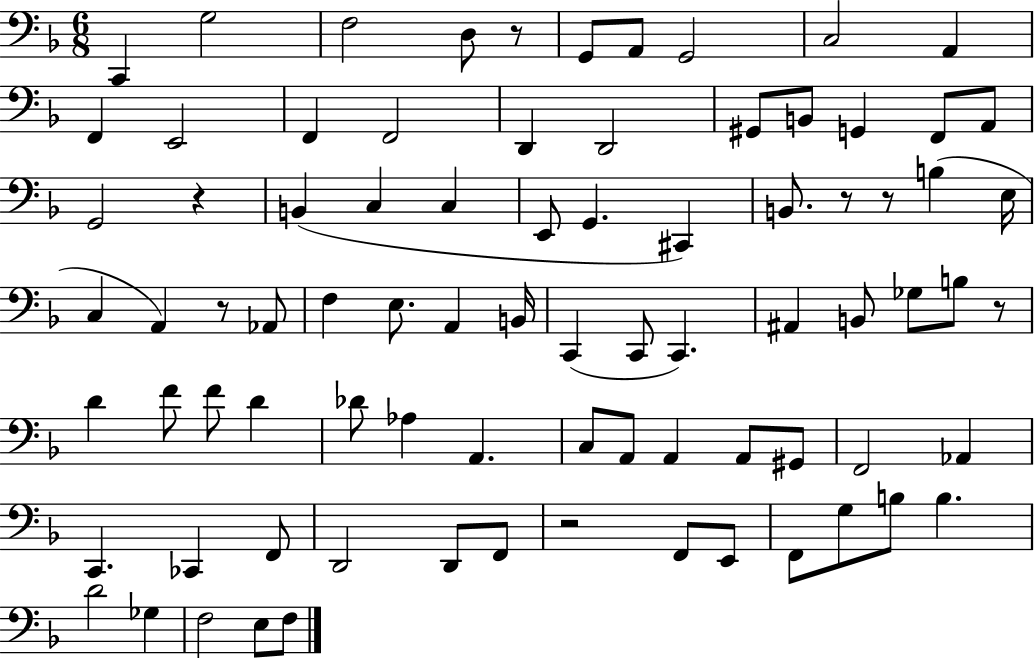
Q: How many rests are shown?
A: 7